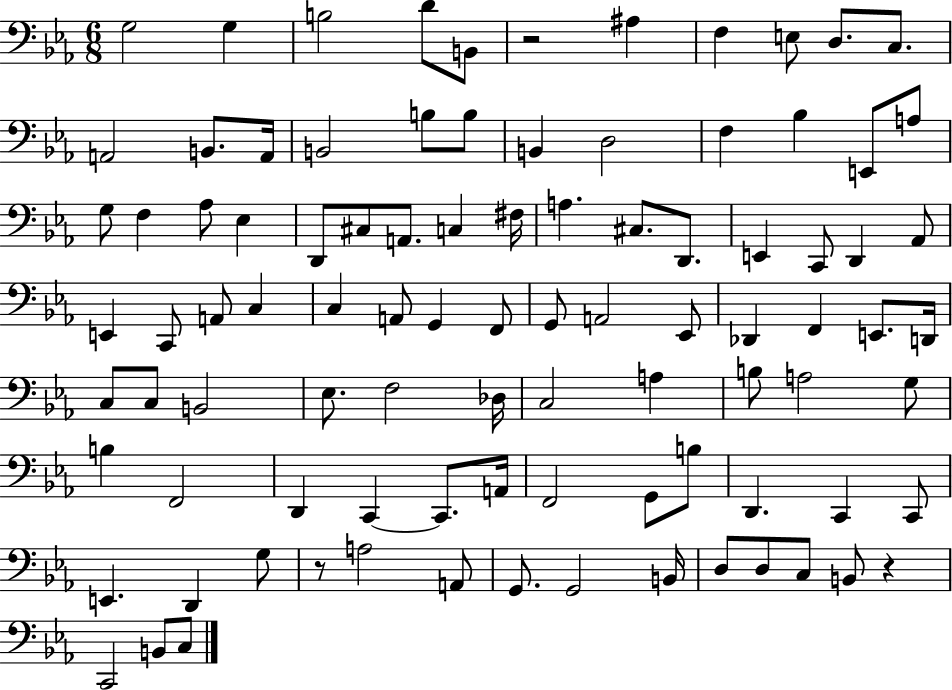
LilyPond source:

{
  \clef bass
  \numericTimeSignature
  \time 6/8
  \key ees \major
  g2 g4 | b2 d'8 b,8 | r2 ais4 | f4 e8 d8. c8. | \break a,2 b,8. a,16 | b,2 b8 b8 | b,4 d2 | f4 bes4 e,8 a8 | \break g8 f4 aes8 ees4 | d,8 cis8 a,8. c4 fis16 | a4. cis8. d,8. | e,4 c,8 d,4 aes,8 | \break e,4 c,8 a,8 c4 | c4 a,8 g,4 f,8 | g,8 a,2 ees,8 | des,4 f,4 e,8. d,16 | \break c8 c8 b,2 | ees8. f2 des16 | c2 a4 | b8 a2 g8 | \break b4 f,2 | d,4 c,4~ c,8. a,16 | f,2 g,8 b8 | d,4. c,4 c,8 | \break e,4. d,4 g8 | r8 a2 a,8 | g,8. g,2 b,16 | d8 d8 c8 b,8 r4 | \break c,2 b,8 c8 | \bar "|."
}